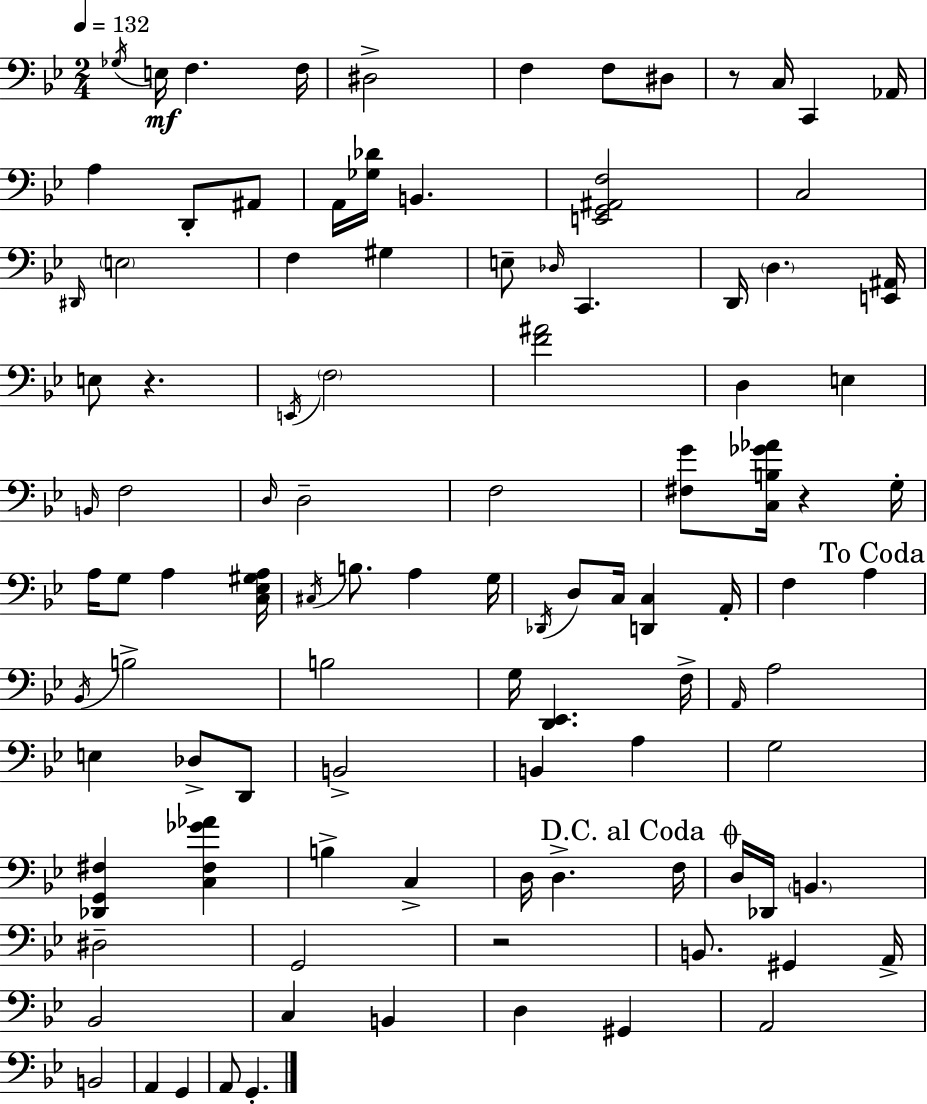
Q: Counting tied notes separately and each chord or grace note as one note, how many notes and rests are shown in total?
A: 103